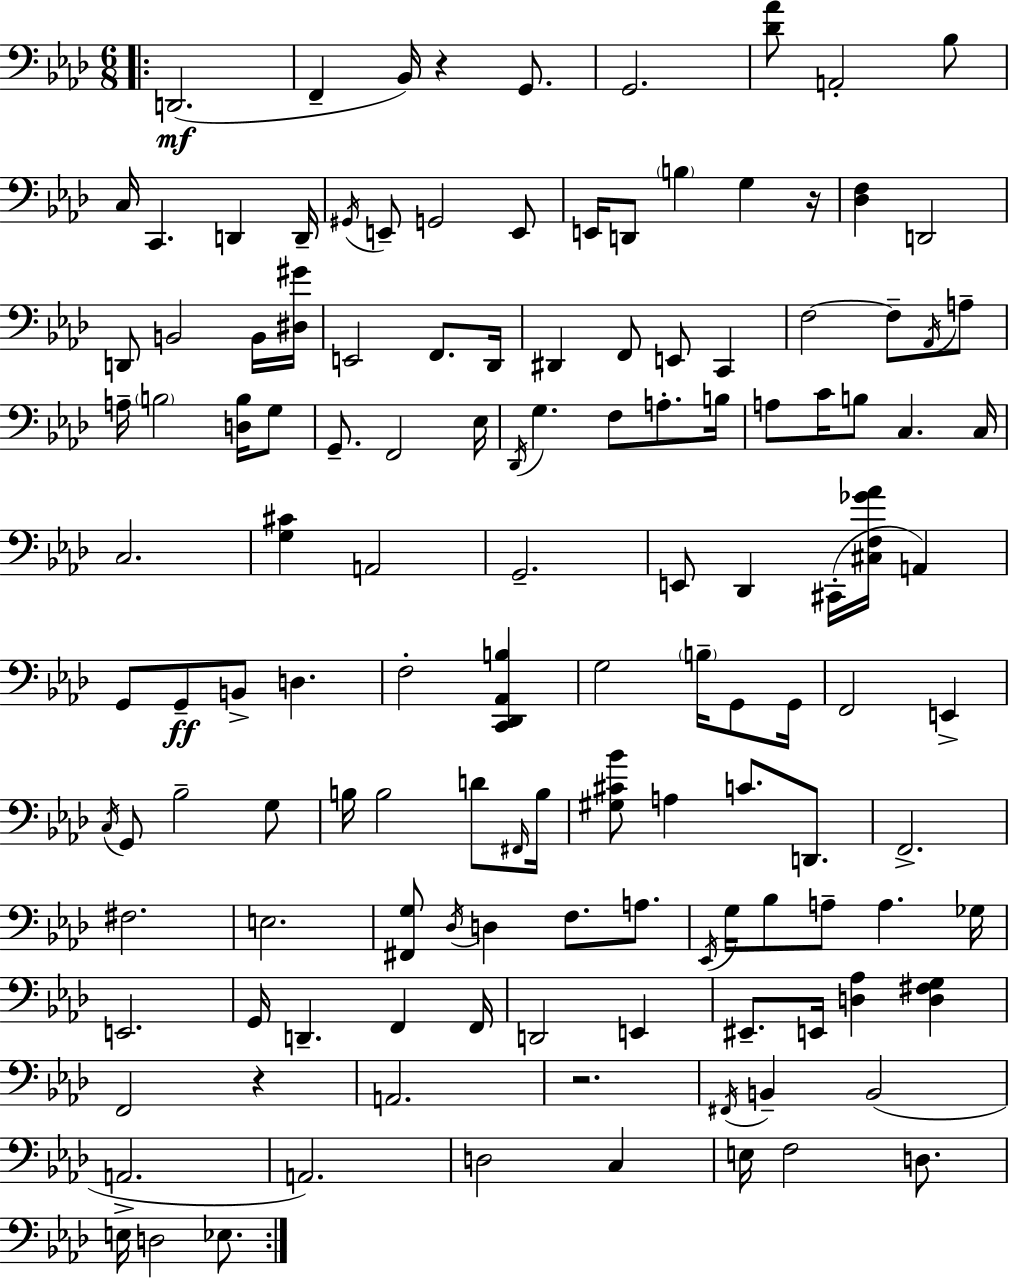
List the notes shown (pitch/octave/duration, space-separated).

D2/h. F2/q Bb2/s R/q G2/e. G2/h. [Db4,Ab4]/e A2/h Bb3/e C3/s C2/q. D2/q D2/s {G#2/s} E2/e G2/h E2/e E2/s D2/e B3/q G3/q R/s [Db3,F3]/q D2/h D2/e B2/h B2/s [D#3,G#4]/s E2/h F2/e. Db2/s D#2/q F2/e E2/e C2/q F3/h F3/e {Ab2/s} A3/e A3/s B3/h [D3,B3]/s G3/e G2/e. F2/h Eb3/s {Db2/s} G3/q. F3/e A3/e. B3/s A3/e C4/s B3/e C3/q. C3/s C3/h. [G3,C#4]/q A2/h G2/h. E2/e Db2/q C#2/s [C#3,F3,Gb4,Ab4]/s A2/q G2/e G2/e B2/e D3/q. F3/h [C2,Db2,Ab2,B3]/q G3/h B3/s G2/e G2/s F2/h E2/q {C3/s} G2/e Bb3/h G3/e B3/s B3/h D4/e {F#2/s} B3/s [G#3,C#4,Bb4]/e A3/q C4/e. D2/e. F2/h. F#3/h. E3/h. [F#2,G3]/e {Db3/s} D3/q F3/e. A3/e. {Eb2/s} G3/s Bb3/e A3/e A3/q. Gb3/s E2/h. G2/s D2/q. F2/q F2/s D2/h E2/q E#2/e. E2/s [D3,Ab3]/q [D3,F#3,G3]/q F2/h R/q A2/h. R/h. {F#2/s} B2/q B2/h A2/h. A2/h. D3/h C3/q E3/s F3/h D3/e. E3/s D3/h Eb3/e.